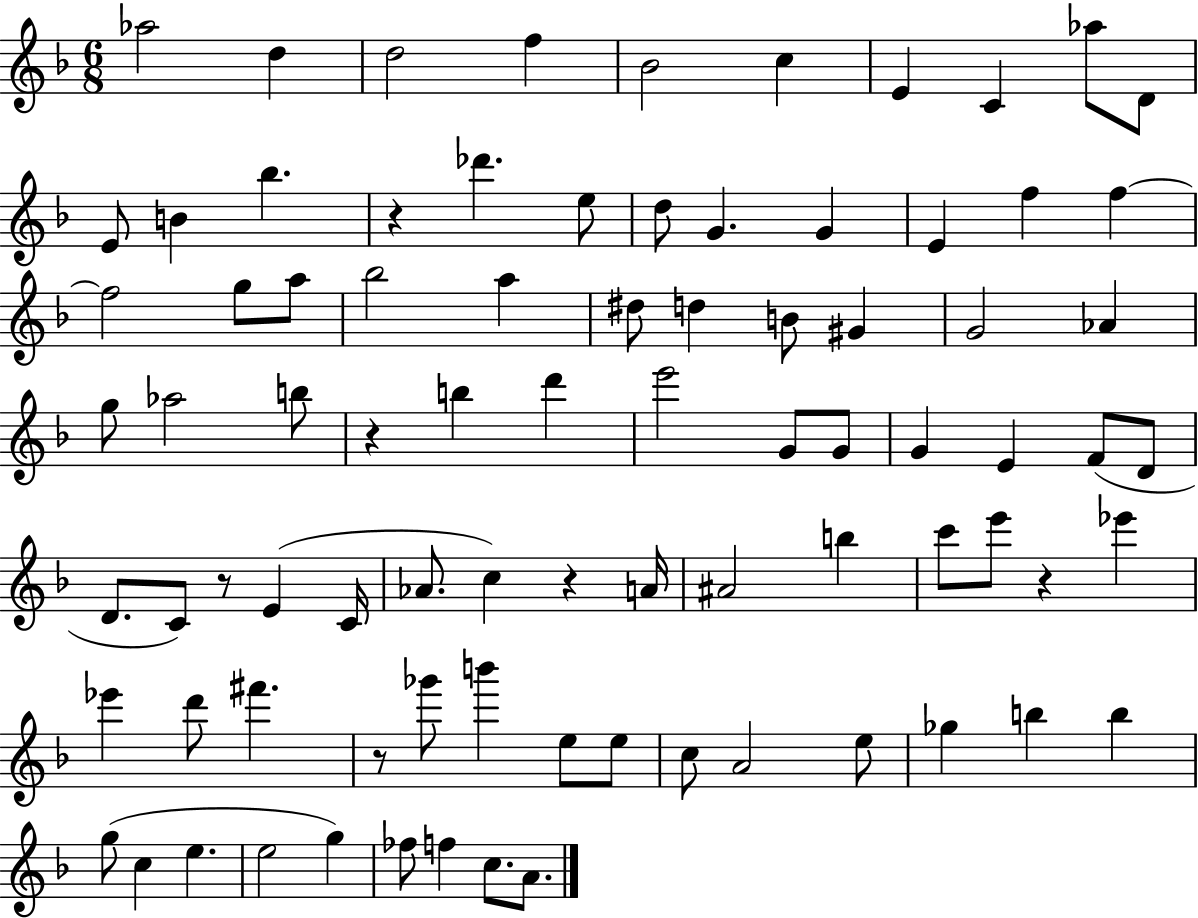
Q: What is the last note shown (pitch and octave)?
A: A4